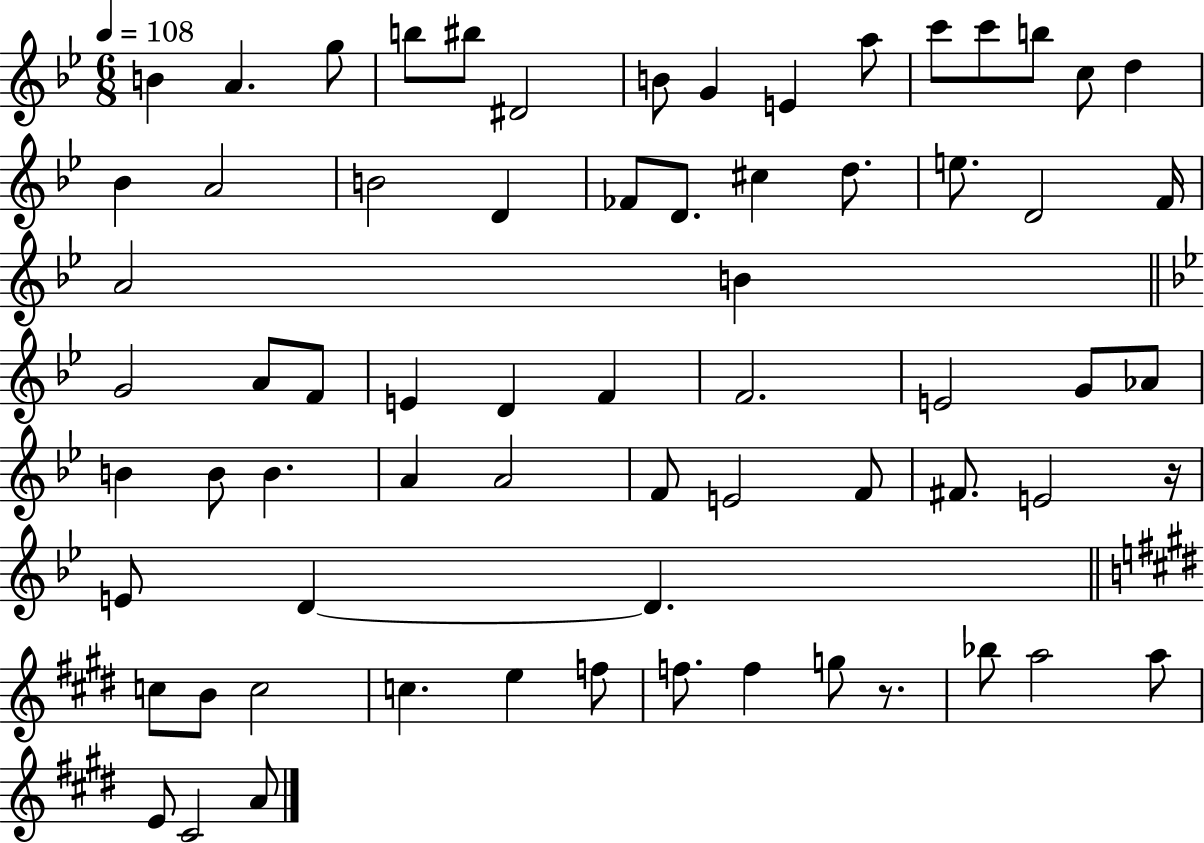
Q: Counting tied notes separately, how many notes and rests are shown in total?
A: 68